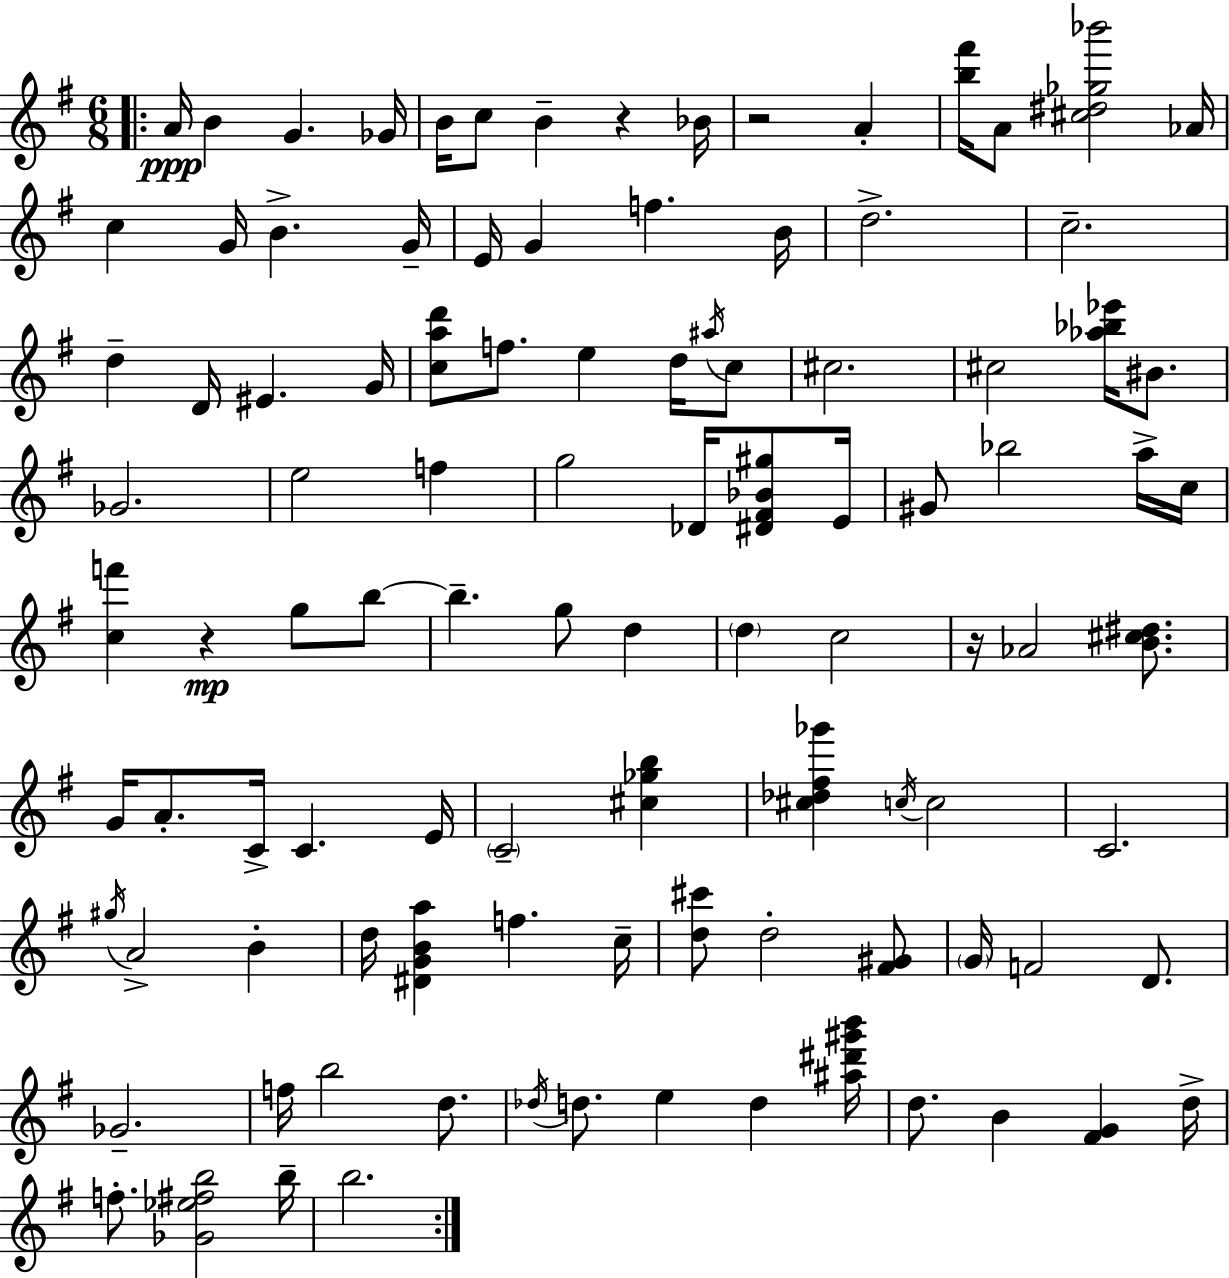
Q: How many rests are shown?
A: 4